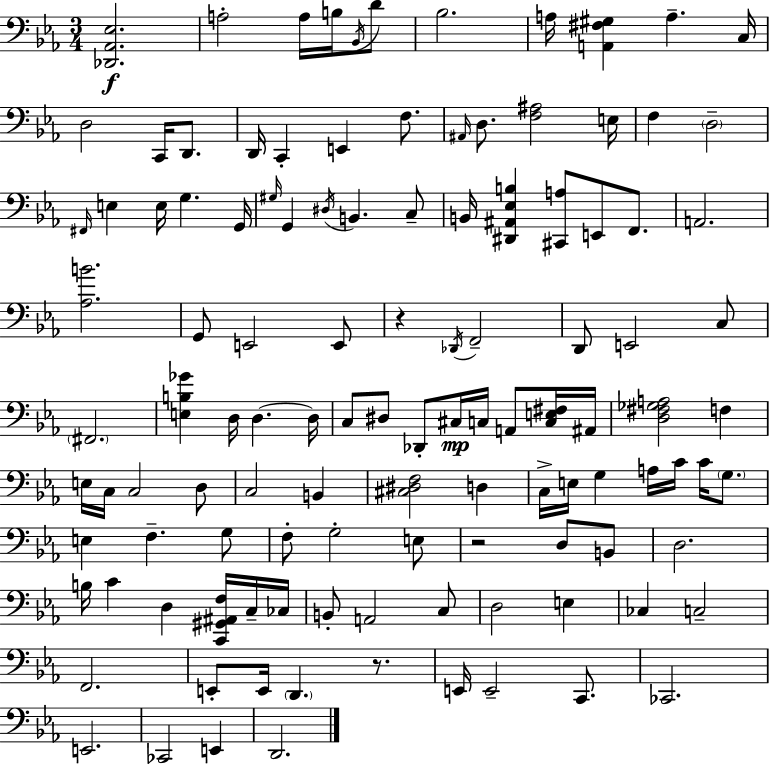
X:1
T:
M:3/4
L:1/8
K:Cm clef=bass
!f![_D,,A,,E,]6 | .=A,4 =A,/2 =B,/2 {/_B,,/2} D | B,6 | =A,/2 [=A,,^F,^G,]2 !tenuto!=A,3 C,/2 |
D,4 C,,/2 D,,3/2 | D,,/2 .C,,2 =E,,2 F,3/2 | {^A,,/2} D,3/2 [F,^A,]4 =E,/2 | F,2 !tenuto!D,4 |
{^F,,/2} =E,2 =E,/2 G,3 G,,/2 | {^G,/2} =G,,2 {/^D,/2} =B,,3 !tenuto!C, | =B,,/2 [^D,,^A,,E,=B,]2 [^C,,=A,] =E,, F,,3/2 | =A,,6 |
[A,=B]6 | G,, =E,,4 =E,, | z2 {/_D,,/2} !tenuto!F,,4 | D,, =E,,4 C, |
^F,,6 | [=E,=B,_G]2 D,/2 D,3- D,/2 | C, ^D, ._D,, !mp!^C,/2 =C,/2 =A,, [=C,=E,^F,]/2 ^A,,/2 | [D,^F,_G,=A,]4 =F,2 |
=E,/2 C,/2 C,4 D, | C,4 =B,,2 | [^C,^D,F,]4 =D,2 | !accent!C,/2 =E,/2 G,2 =A,/2 C/2 C/2 G,3/2 |
=E,2 !tenuto!F,3 G, | .F, .G,4 =E, | z4 D, =B,, | D,6 |
=B,/2 C2 D,2 [C,,^G,,^A,,F,]/2 !tenuto!C,/2 _C,/2 | .=B,, =A,,4 C, | D,4 =E,2 | _C,2 !tenuto!=C,4 |
F,,6 | .=E,, =E,,/2 D,,3 z3/2 | =E,,/2 !tenuto!=E,,4 C,,3/2 | _C,,6 |
=E,,6 | _C,,4 =E,,2 | D,,6 |]